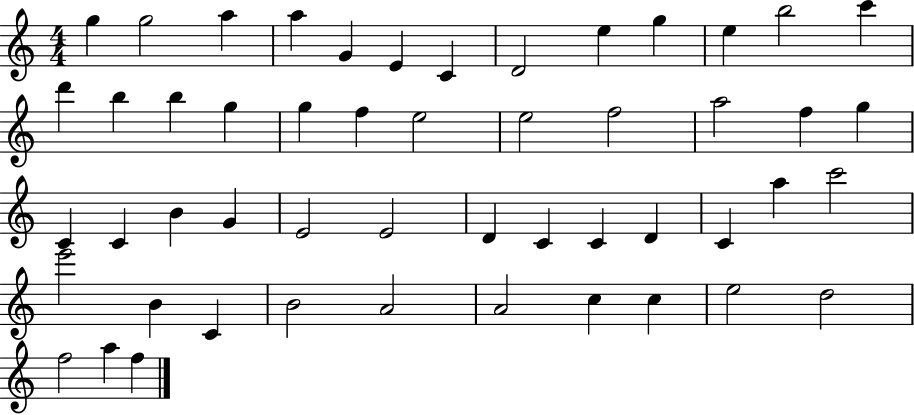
X:1
T:
M:4/4
L:1/8
K:C
g2 g4 a2 | a2 G2 E2 C2 | D4 e2 g2 | e2 b4 c'2 |
d'2 b2 b2 g2 | g2 f2 e4 | e4 f4 | a4 f2 g2 |
C2 C2 B2 G2 | E4 E4 | D2 C2 C2 D2 | C2 a2 c'4 |
e'4 B2 C2 | B4 A4 | A4 c2 c2 | e4 d4 |
f4 a2 f2 |]